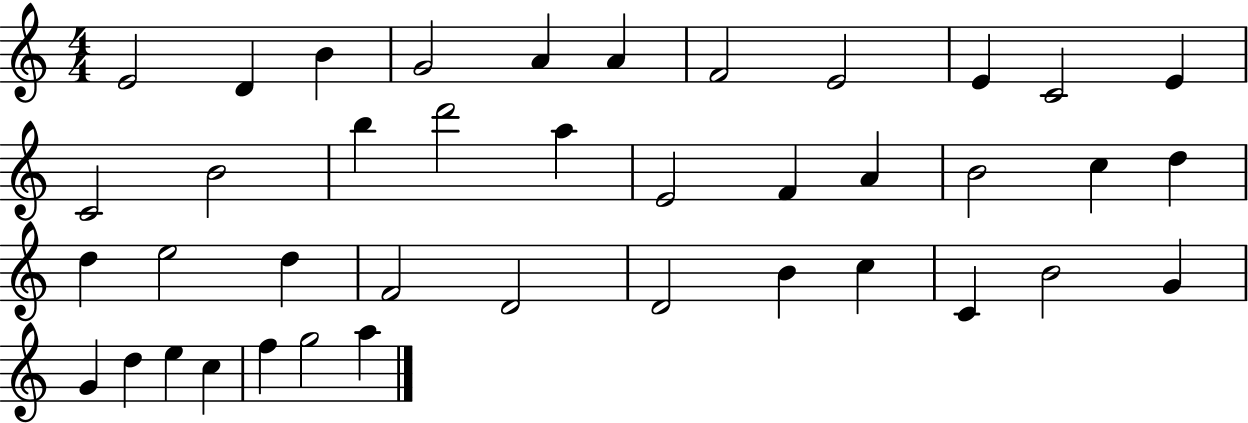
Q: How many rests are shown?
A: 0